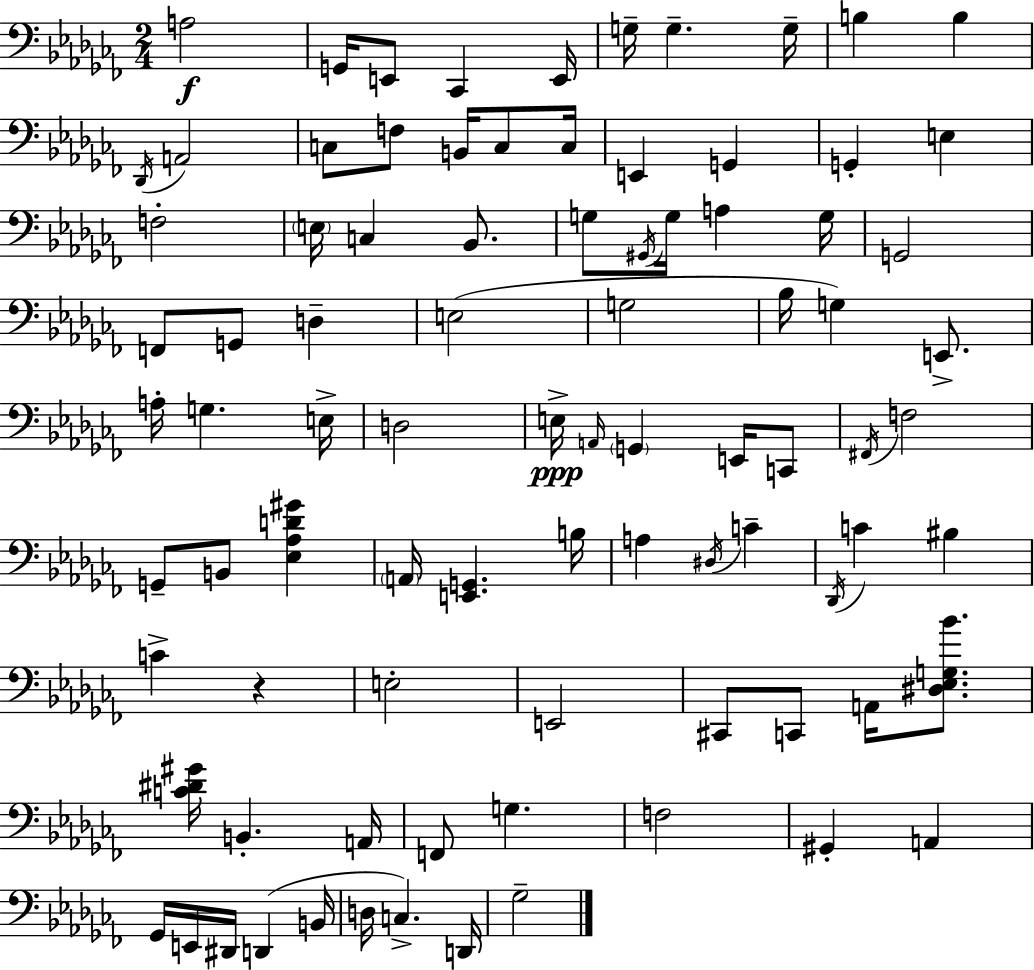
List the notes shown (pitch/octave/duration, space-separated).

A3/h G2/s E2/e Cb2/q E2/s G3/s G3/q. G3/s B3/q B3/q {Db2/s} A2/h C3/e F3/e B2/s C3/e C3/s E2/q G2/q G2/q E3/q F3/h E3/s C3/q Bb2/e. G3/e {G#2/s} G3/s A3/q G3/s G2/h F2/e G2/e D3/q E3/h G3/h Bb3/s G3/q E2/e. A3/s G3/q. E3/s D3/h E3/s {A2/s} G2/q E2/s C2/e {F#2/s} F3/h G2/e B2/e [Eb3,Ab3,D4,G#4]/q A2/s [E2,G2]/q. B3/s A3/q {D#3/s} C4/q {Db2/s} C4/q B#3/q C4/q R/q E3/h E2/h C#2/e C2/e A2/s [D#3,Eb3,G3,Bb4]/e. [C4,D#4,G#4]/s B2/q. A2/s F2/e G3/q. F3/h G#2/q A2/q Gb2/s E2/s D#2/s D2/q B2/s D3/s C3/q. D2/s Gb3/h